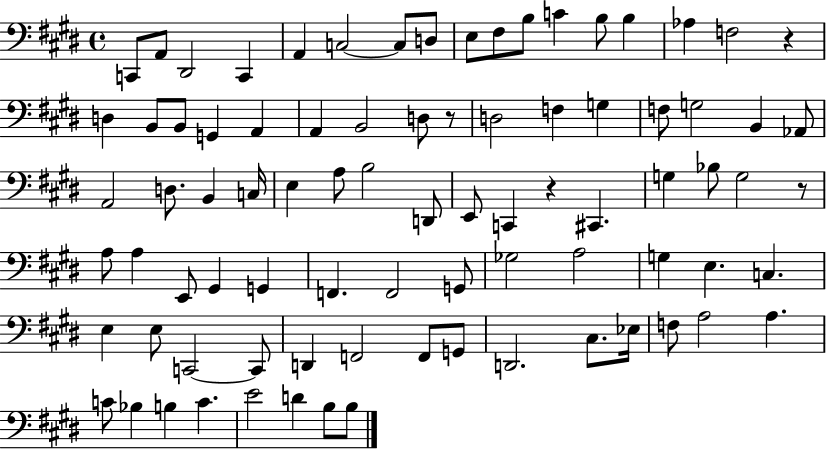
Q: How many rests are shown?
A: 4